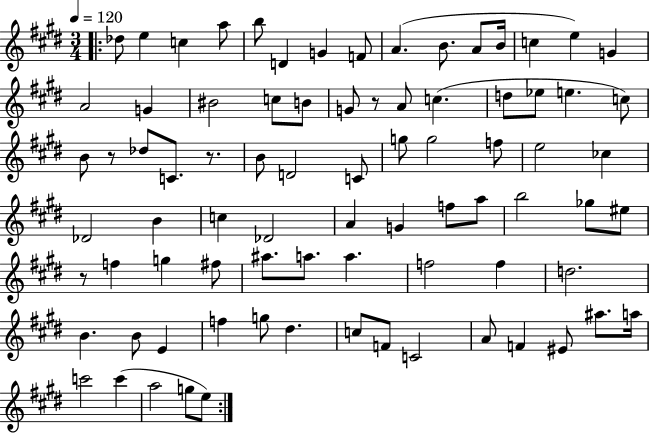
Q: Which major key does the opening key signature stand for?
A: E major